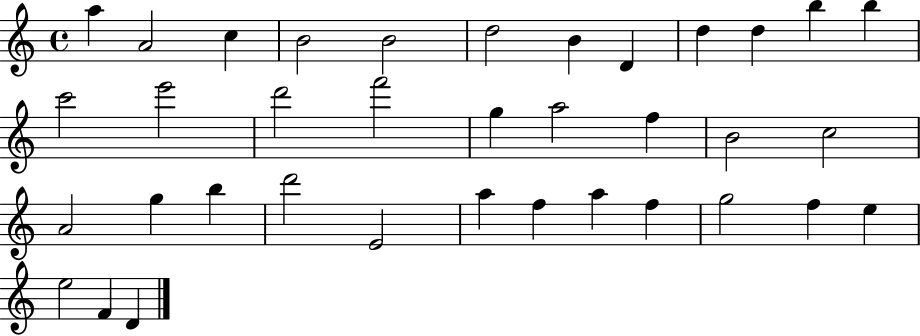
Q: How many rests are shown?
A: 0